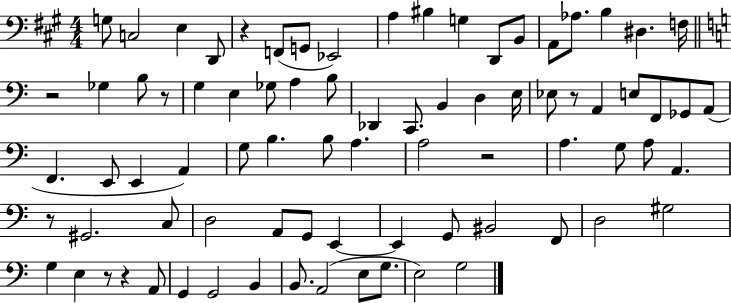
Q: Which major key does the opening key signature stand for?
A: A major